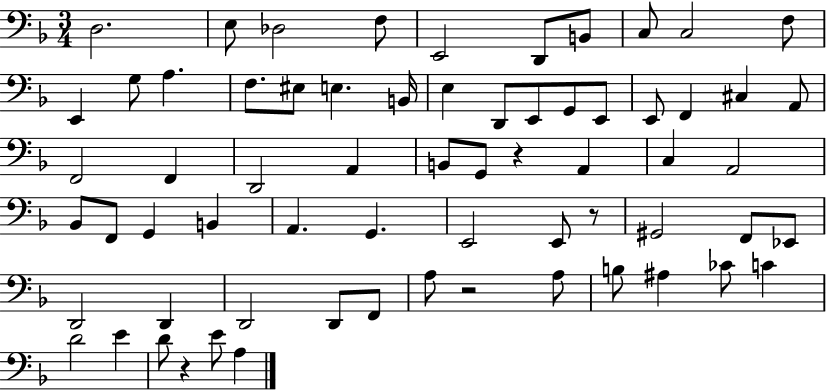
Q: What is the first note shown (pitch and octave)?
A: D3